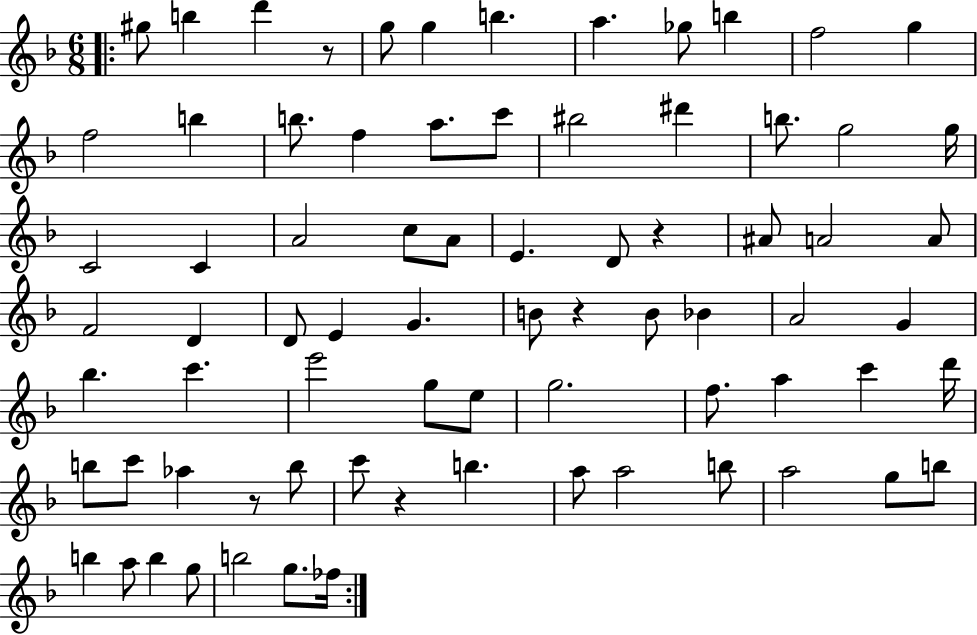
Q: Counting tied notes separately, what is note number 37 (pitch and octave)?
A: G4